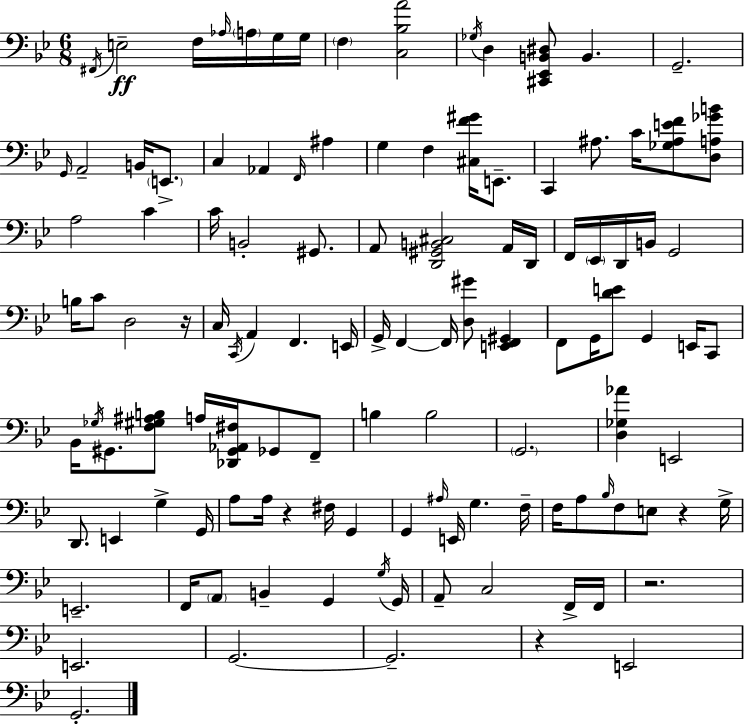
{F#2/s} E3/h F3/s {Ab3/s} A3/s G3/s G3/s F3/q [C3,Bb3,A4]/h {Gb3/s} D3/q [C#2,Eb2,B2,D#3]/e B2/q. G2/h. {G2/s} A2/h B2/s E2/e. C3/q Ab2/q {F2/s} A#3/q G3/q F3/q [C#3,F4,G#4]/s E2/e. C2/q A#3/e. C4/s [Gb3,A#3,E4,F4]/e [D3,A3,Gb4,B4]/e A3/h C4/q C4/s B2/h G#2/e. A2/e [D2,G#2,B2,C#3]/h A2/s D2/s F2/s Eb2/s D2/s B2/s G2/h B3/s C4/e D3/h R/s C3/s {C2/s} A2/q F2/q. E2/s G2/s F2/q F2/s [D3,G#4]/e [E2,F2,G#2]/q F2/e G2/s [D4,E4]/e G2/q E2/s C2/e Bb2/s {Gb3/s} G#2/e. [F3,G#3,A#3,B3]/e A3/s [Db2,G#2,Ab2,F#3]/s Gb2/e F2/e B3/q B3/h G2/h. [D3,Gb3,Ab4]/q E2/h D2/e. E2/q G3/q G2/s A3/e A3/s R/q F#3/s G2/q G2/q {A#3/s} E2/s G3/q. F3/s F3/s A3/e {Bb3/s} F3/e E3/e R/q G3/s E2/h. F2/s A2/e B2/q G2/q {G3/s} G2/s A2/e C3/h F2/s F2/s R/h. E2/h. G2/h. G2/h. R/q E2/h G2/h.